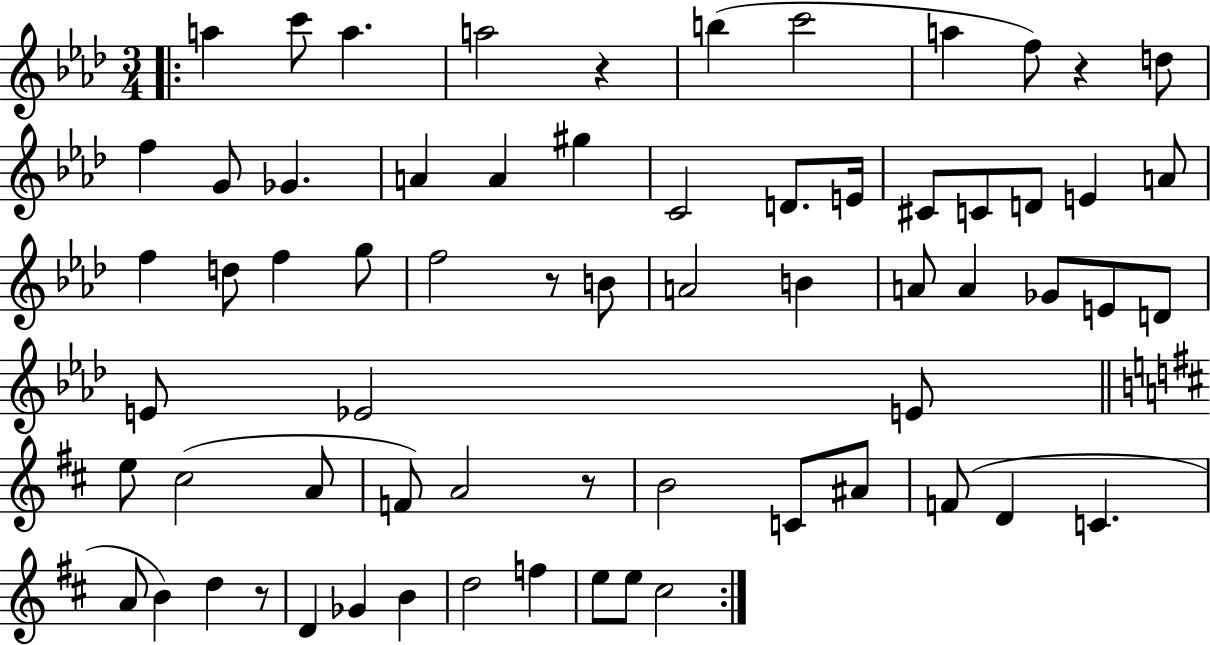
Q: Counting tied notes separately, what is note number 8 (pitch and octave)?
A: F5